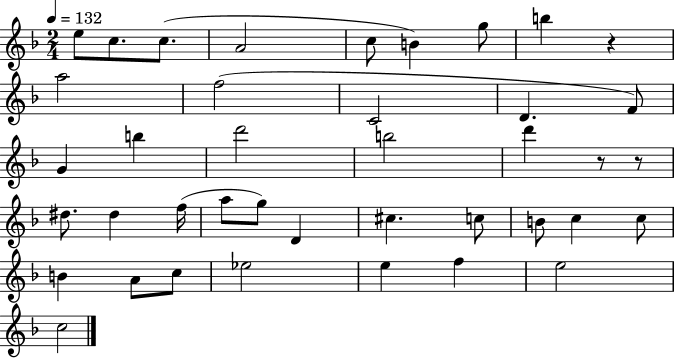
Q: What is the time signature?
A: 2/4